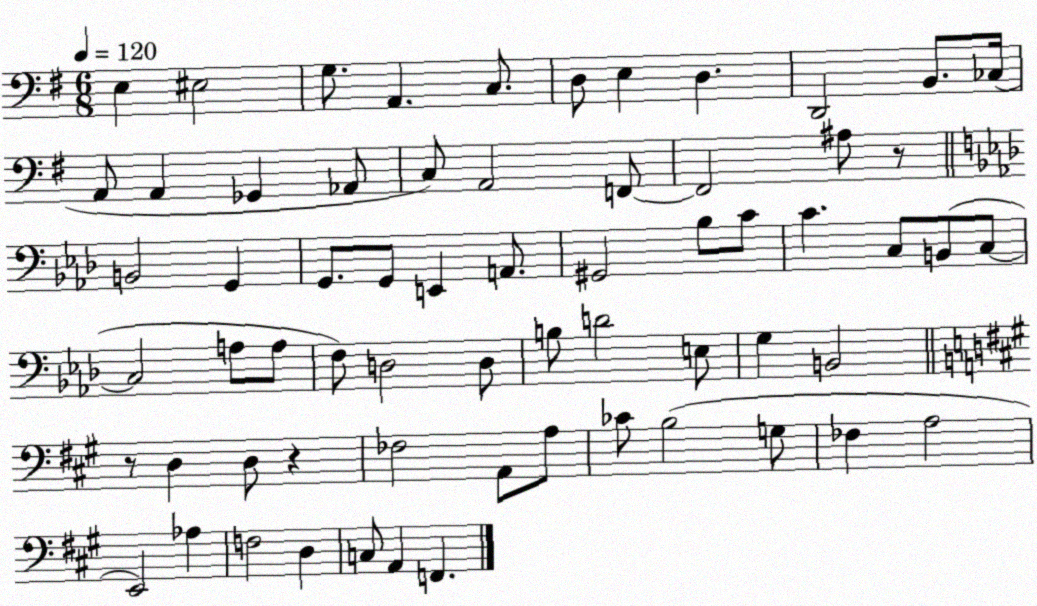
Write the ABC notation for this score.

X:1
T:
M:6/8
L:1/8
Q:1/4=120
K:G clef=bass
E,2 ^E,4 | G,3/2 A,,3 C,3/2 | D, E,2 D,3 | D,,4 B,,3/2 (_C,/2 |
A,, A,,2 _G,,2 _A,, | C,) A,,4 =F,,- | =F,,4 ^A, z ||
K:Ab clef=bass
=B,,4 G,,2 | G,,3/2 G,, =E,,2 =A,,3/2 | ^G,,4 B, C | C3 C, (=B,, C,- |
C,4 =A, =A, | F,) =D,4 =D, | =B, =D4 =E, | G,2 =B,,4 ||
K:A clef=bass
z D,2 D, z2 | _F,4 A,, A, | _C (B,4 =G, | _F,2 A,4 |
E,,4) _A,2 | =F,4 D,2 | =C, A,,2 =F,,3 |]